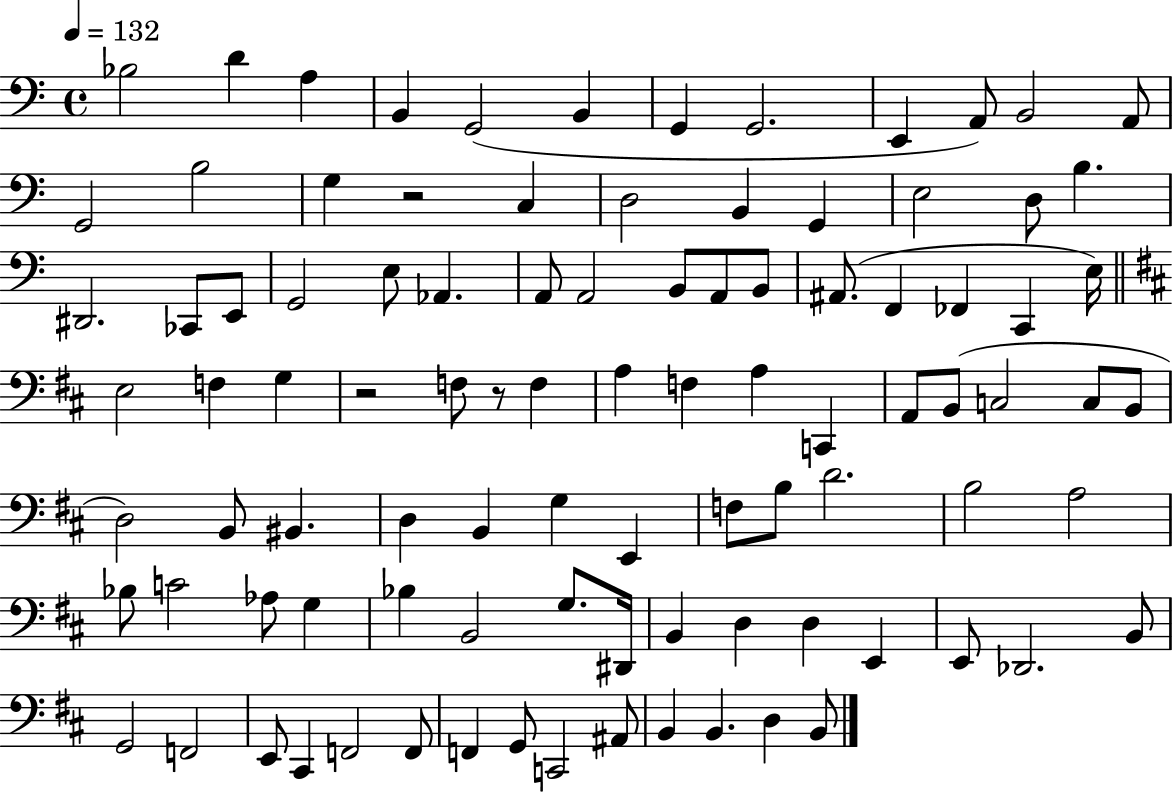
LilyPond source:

{
  \clef bass
  \time 4/4
  \defaultTimeSignature
  \key c \major
  \tempo 4 = 132
  bes2 d'4 a4 | b,4 g,2( b,4 | g,4 g,2. | e,4 a,8) b,2 a,8 | \break g,2 b2 | g4 r2 c4 | d2 b,4 g,4 | e2 d8 b4. | \break dis,2. ces,8 e,8 | g,2 e8 aes,4. | a,8 a,2 b,8 a,8 b,8 | ais,8.( f,4 fes,4 c,4 e16) | \break \bar "||" \break \key b \minor e2 f4 g4 | r2 f8 r8 f4 | a4 f4 a4 c,4 | a,8 b,8( c2 c8 b,8 | \break d2) b,8 bis,4. | d4 b,4 g4 e,4 | f8 b8 d'2. | b2 a2 | \break bes8 c'2 aes8 g4 | bes4 b,2 g8. dis,16 | b,4 d4 d4 e,4 | e,8 des,2. b,8 | \break g,2 f,2 | e,8 cis,4 f,2 f,8 | f,4 g,8 c,2 ais,8 | b,4 b,4. d4 b,8 | \break \bar "|."
}